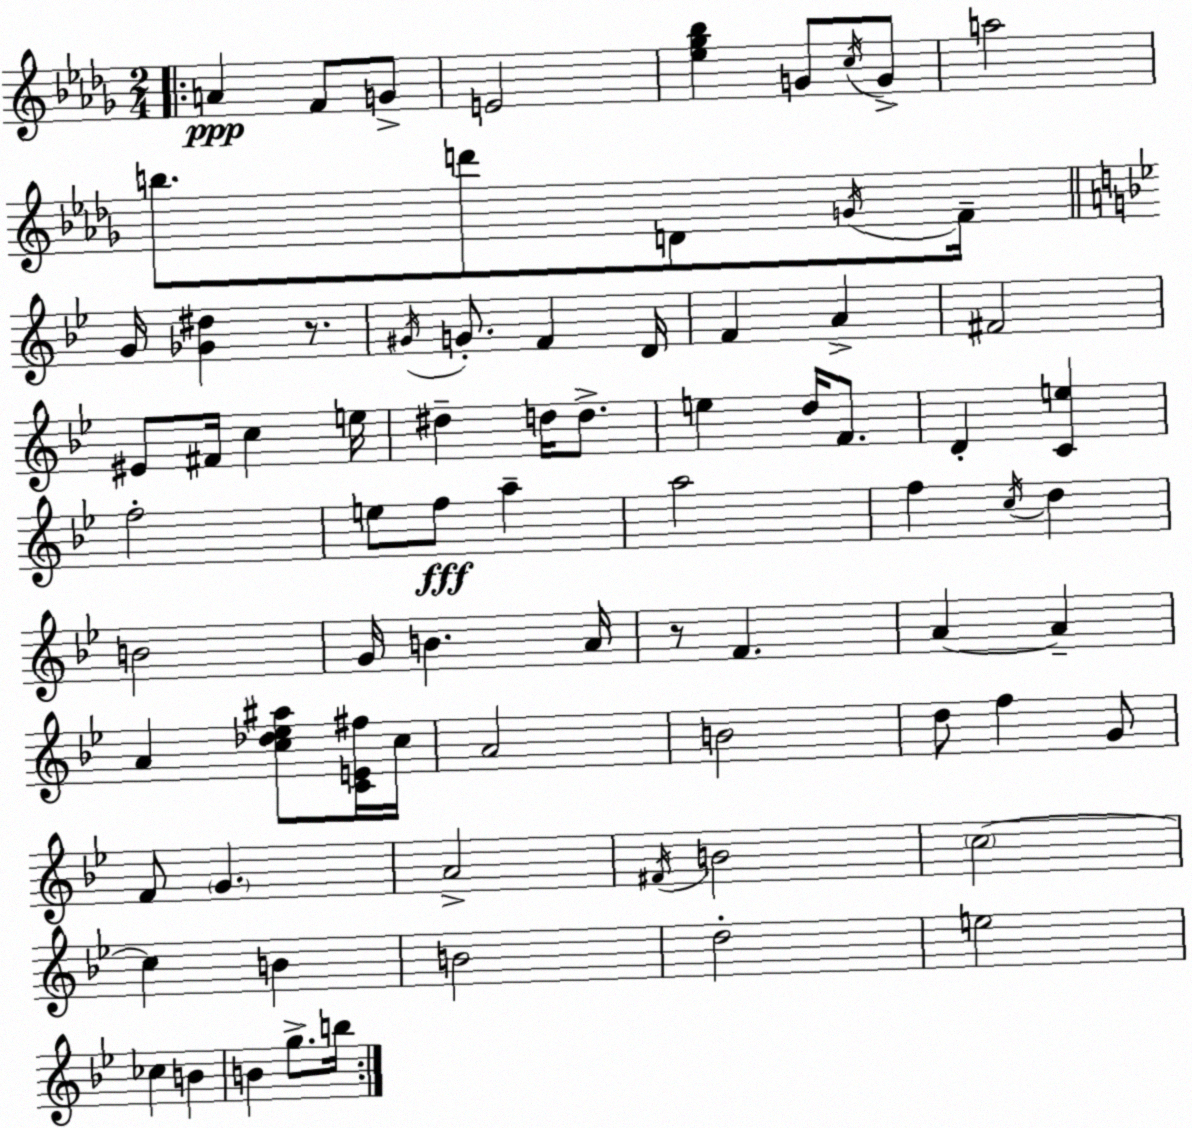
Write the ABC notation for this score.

X:1
T:
M:2/4
L:1/8
K:Bbm
|: !ppp!=A2 F !accent!=G | =E4 | [egb]2 =G {/c/2} !accent!=G | =a4 |
=b3/2 =d' =D {/=G/2} !tenuto!F/2 ||
K:Bb
G/2 [_G^d]2 z3/2 | {/^G/2} .=G3/2 F2 D/2 | F2 !accent!A2 | ^F4 |
^E ^F/2 c2 =e/2 | !tenuto!^d2 =d/2 !accent!=d3/2 | =e2 d/2 F3/2 | .D2 [C=e]2 |
.f4 | =e !fff!f !tenuto!a2 | a4 | f2 {/c/2} d2 |
=B4 | G/2 =B3 A/2 | z F3 | A2- !tenuto!A2 |
A2 [c_de^a] [C=E^f]/2 c/2 | A4 | =B4 | d f2 G |
F G3 | !accent!A4 | {/^F/2} =B4 | c4- |
c2 =B2 | =B4 | .d4 | =e4 |
_c2 =B2 | =B2 !accent!g3/2 =b/2 :|